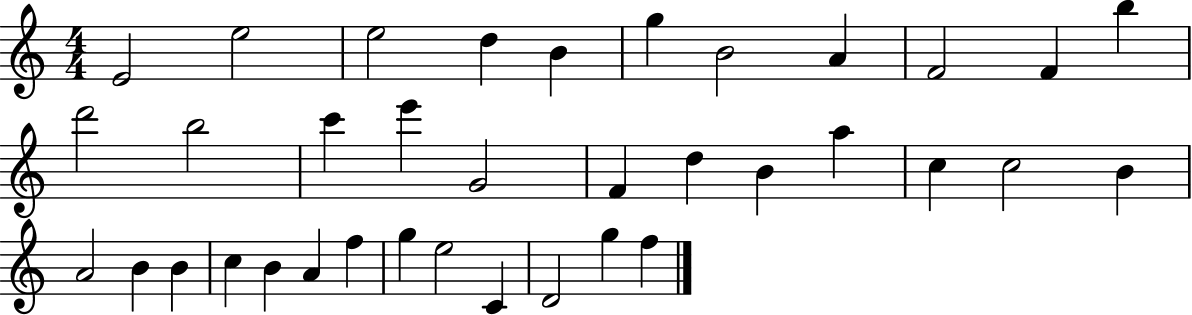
E4/h E5/h E5/h D5/q B4/q G5/q B4/h A4/q F4/h F4/q B5/q D6/h B5/h C6/q E6/q G4/h F4/q D5/q B4/q A5/q C5/q C5/h B4/q A4/h B4/q B4/q C5/q B4/q A4/q F5/q G5/q E5/h C4/q D4/h G5/q F5/q